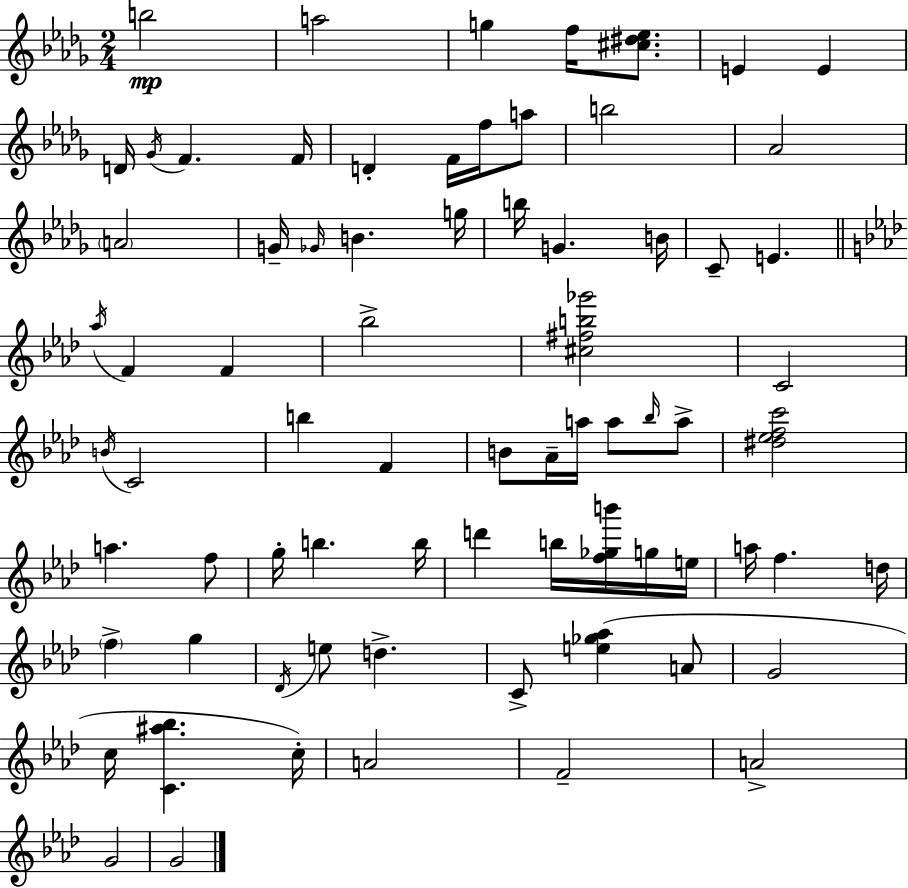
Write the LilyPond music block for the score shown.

{
  \clef treble
  \numericTimeSignature
  \time 2/4
  \key bes \minor
  b''2\mp | a''2 | g''4 f''16 <cis'' dis'' ees''>8. | e'4 e'4 | \break d'16 \acciaccatura { ges'16 } f'4. f'16 | d'4-. f'16 f''16 a''8 | b''2 | aes'2 | \break \parenthesize a'2 | g'16-- \grace { ges'16 } b'4. g''16 | b''16 g'4. b'16 | c'8-- e'4. | \break \bar "||" \break \key aes \major \acciaccatura { aes''16 } f'4 f'4 | bes''2-> | <cis'' fis'' b'' ges'''>2 | c'2 | \break \acciaccatura { b'16 } c'2 | b''4 f'4 | b'8 aes'16-- a''16 a''8 \grace { bes''16 } a''8-> | <dis'' ees'' f'' c'''>2 | \break a''4. f''8 | g''16-. b''4. b''16 | d'''4 b''16 <f'' ges'' b'''>16 g''16 e''16 | a''16 f''4. d''16 | \break \parenthesize f''4-> g''4 | \acciaccatura { des'16 } e''8 d''4.-> | c'8-> <e'' ges'' aes''>4( a'8 | g'2 | \break c''16 <c' ais'' bes''>4. c''16-.) | a'2 | f'2-- | a'2-> | \break g'2 | g'2 | \bar "|."
}